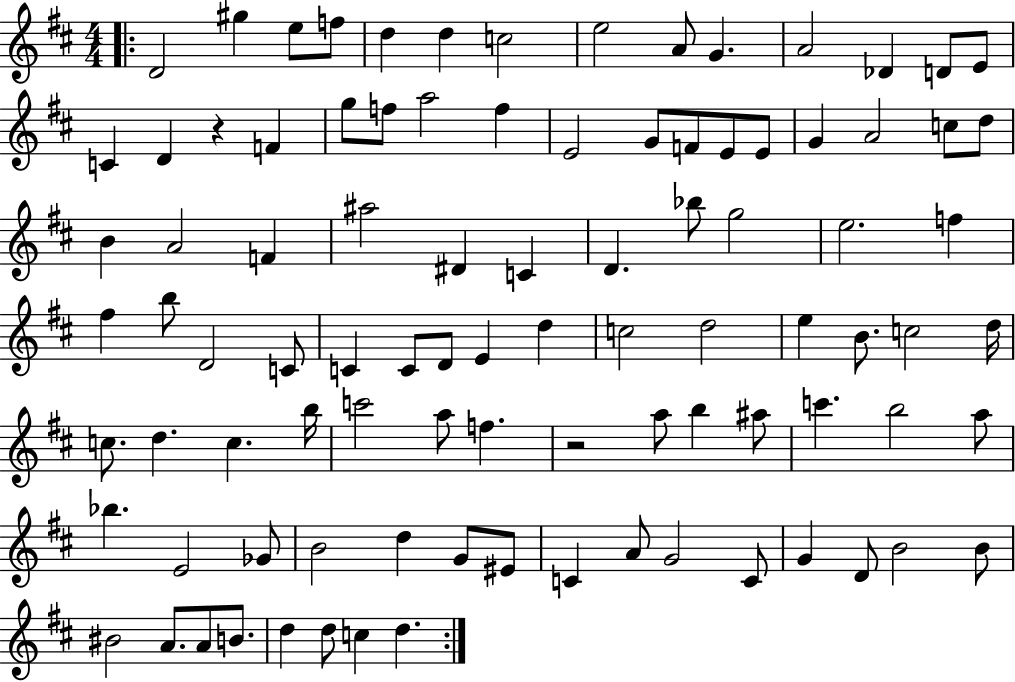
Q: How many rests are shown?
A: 2